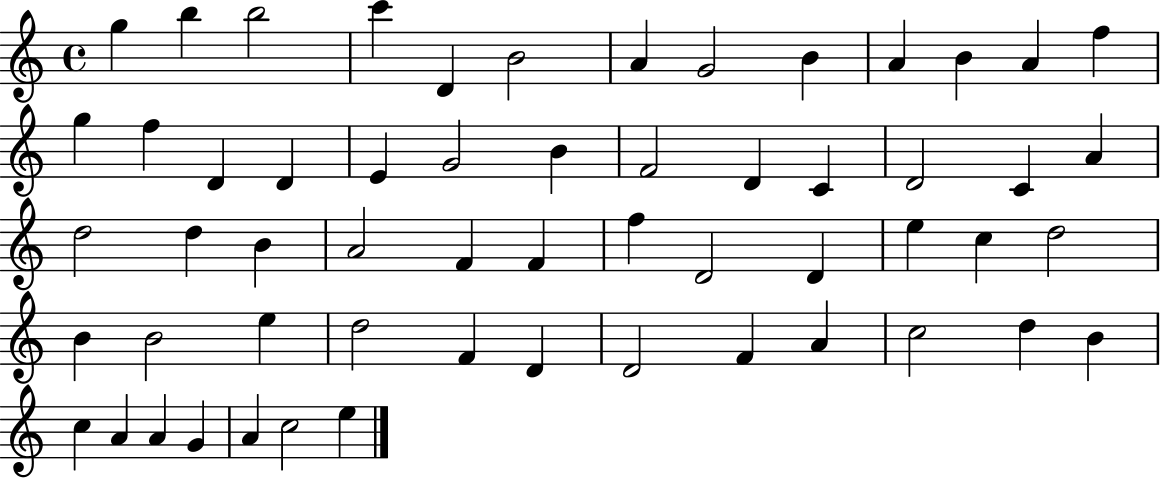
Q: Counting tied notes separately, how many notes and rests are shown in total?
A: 57